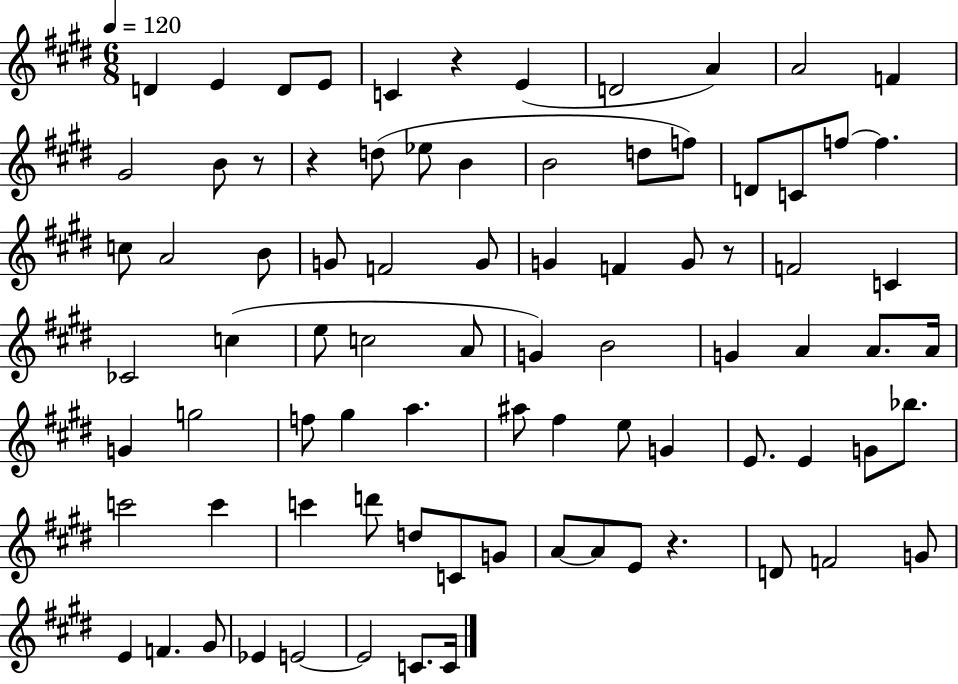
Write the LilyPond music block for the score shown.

{
  \clef treble
  \numericTimeSignature
  \time 6/8
  \key e \major
  \tempo 4 = 120
  d'4 e'4 d'8 e'8 | c'4 r4 e'4( | d'2 a'4) | a'2 f'4 | \break gis'2 b'8 r8 | r4 d''8( ees''8 b'4 | b'2 d''8 f''8) | d'8 c'8 f''8~ f''4. | \break c''8 a'2 b'8 | g'8 f'2 g'8 | g'4 f'4 g'8 r8 | f'2 c'4 | \break ces'2 c''4( | e''8 c''2 a'8 | g'4) b'2 | g'4 a'4 a'8. a'16 | \break g'4 g''2 | f''8 gis''4 a''4. | ais''8 fis''4 e''8 g'4 | e'8. e'4 g'8 bes''8. | \break c'''2 c'''4 | c'''4 d'''8 d''8 c'8 g'8 | a'8~ a'8 e'8 r4. | d'8 f'2 g'8 | \break e'4 f'4. gis'8 | ees'4 e'2~ | e'2 c'8. c'16 | \bar "|."
}